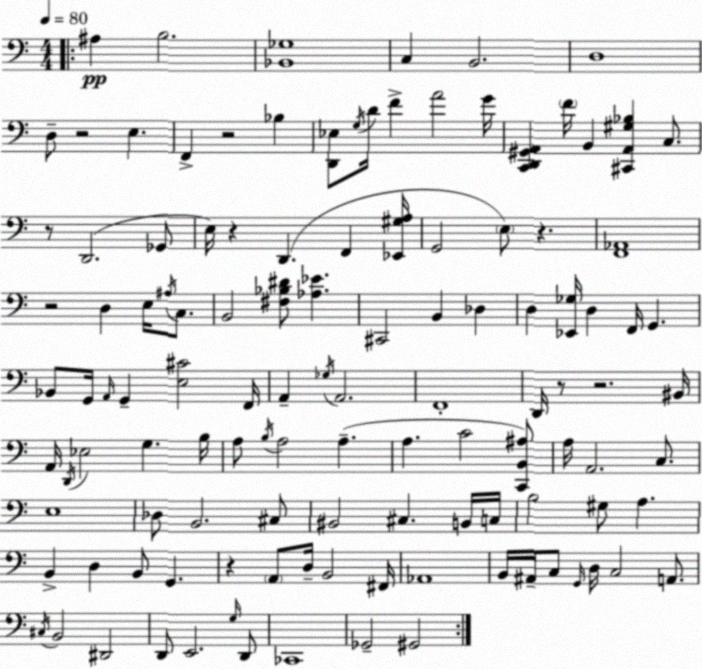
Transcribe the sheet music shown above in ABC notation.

X:1
T:
M:4/4
L:1/8
Q:1/4=80
K:C clef=bass
|: !pp!^A,2 B,6 | [_B,,_G,]8 | C,2 B,,6 | D,8 |
!tenuto!D, z4 E,3 | !accent!F,,2 z4 _B,2 | [D,,_E,] {/G,/2} D/2 !accent!F2 A4 G/2 | [C,,D,,^G,,A,,]2 F/2 B,,2 [^C,,A,,^G,_B,]2 =C,3/2 |
z (D,,6 _G,, | E,/2) z2 (D,,3 F,,2 [_E,,^G,A,]/2 | G,,4 E,) z3 | [F,,_A,,]8 |
z4 D,2 E,/2 {/^A,/2} C,3/2 | B,,4 [^F,_B,^D] [_A,_E]3 | ^C,,4 B,,2 _D,2 | D,2 [_E,,_G,]/2 D,2 F,,/2 =G,,3 |
_B,, G,,/2 {A,,/2} !tenuto!G,,2 [E,^C]4 F,,/2 | !tenuto!A,,2 {/_G,/2} A,,6 | .F,,8 | D,,/2 z z6 ^B,,/2 |
A,,/2 {/D,,/2} _E,4 G,3 B,/2 | A, {/B,/2} A,4 (!tenuto!A,3 | A,3 C4 [C,,B,,^A,]) | A,/2 A,,6 C,3/2 |
E,8 | _D, B,,6 ^C, | ^B,,4 ^C,3 =B,,/2 =C,/2 | B,4 ^G, A,3 |
!accent!B,,2 D,2 B,, G,,3 | z2 A,, !tenuto!D,/2 B,,4 ^F,,/2 | _A,,8 | B,,/2 !tenuto!^A,,/2 C, {G,,/2} D,/2 C,4 =A,,3/2 |
{/^C,/2} B,,4 ^D,,4 | D,, E,,6 {G,/2} D,, | _C,,8 | !tenuto!_G,,4 ^G,,4 :|